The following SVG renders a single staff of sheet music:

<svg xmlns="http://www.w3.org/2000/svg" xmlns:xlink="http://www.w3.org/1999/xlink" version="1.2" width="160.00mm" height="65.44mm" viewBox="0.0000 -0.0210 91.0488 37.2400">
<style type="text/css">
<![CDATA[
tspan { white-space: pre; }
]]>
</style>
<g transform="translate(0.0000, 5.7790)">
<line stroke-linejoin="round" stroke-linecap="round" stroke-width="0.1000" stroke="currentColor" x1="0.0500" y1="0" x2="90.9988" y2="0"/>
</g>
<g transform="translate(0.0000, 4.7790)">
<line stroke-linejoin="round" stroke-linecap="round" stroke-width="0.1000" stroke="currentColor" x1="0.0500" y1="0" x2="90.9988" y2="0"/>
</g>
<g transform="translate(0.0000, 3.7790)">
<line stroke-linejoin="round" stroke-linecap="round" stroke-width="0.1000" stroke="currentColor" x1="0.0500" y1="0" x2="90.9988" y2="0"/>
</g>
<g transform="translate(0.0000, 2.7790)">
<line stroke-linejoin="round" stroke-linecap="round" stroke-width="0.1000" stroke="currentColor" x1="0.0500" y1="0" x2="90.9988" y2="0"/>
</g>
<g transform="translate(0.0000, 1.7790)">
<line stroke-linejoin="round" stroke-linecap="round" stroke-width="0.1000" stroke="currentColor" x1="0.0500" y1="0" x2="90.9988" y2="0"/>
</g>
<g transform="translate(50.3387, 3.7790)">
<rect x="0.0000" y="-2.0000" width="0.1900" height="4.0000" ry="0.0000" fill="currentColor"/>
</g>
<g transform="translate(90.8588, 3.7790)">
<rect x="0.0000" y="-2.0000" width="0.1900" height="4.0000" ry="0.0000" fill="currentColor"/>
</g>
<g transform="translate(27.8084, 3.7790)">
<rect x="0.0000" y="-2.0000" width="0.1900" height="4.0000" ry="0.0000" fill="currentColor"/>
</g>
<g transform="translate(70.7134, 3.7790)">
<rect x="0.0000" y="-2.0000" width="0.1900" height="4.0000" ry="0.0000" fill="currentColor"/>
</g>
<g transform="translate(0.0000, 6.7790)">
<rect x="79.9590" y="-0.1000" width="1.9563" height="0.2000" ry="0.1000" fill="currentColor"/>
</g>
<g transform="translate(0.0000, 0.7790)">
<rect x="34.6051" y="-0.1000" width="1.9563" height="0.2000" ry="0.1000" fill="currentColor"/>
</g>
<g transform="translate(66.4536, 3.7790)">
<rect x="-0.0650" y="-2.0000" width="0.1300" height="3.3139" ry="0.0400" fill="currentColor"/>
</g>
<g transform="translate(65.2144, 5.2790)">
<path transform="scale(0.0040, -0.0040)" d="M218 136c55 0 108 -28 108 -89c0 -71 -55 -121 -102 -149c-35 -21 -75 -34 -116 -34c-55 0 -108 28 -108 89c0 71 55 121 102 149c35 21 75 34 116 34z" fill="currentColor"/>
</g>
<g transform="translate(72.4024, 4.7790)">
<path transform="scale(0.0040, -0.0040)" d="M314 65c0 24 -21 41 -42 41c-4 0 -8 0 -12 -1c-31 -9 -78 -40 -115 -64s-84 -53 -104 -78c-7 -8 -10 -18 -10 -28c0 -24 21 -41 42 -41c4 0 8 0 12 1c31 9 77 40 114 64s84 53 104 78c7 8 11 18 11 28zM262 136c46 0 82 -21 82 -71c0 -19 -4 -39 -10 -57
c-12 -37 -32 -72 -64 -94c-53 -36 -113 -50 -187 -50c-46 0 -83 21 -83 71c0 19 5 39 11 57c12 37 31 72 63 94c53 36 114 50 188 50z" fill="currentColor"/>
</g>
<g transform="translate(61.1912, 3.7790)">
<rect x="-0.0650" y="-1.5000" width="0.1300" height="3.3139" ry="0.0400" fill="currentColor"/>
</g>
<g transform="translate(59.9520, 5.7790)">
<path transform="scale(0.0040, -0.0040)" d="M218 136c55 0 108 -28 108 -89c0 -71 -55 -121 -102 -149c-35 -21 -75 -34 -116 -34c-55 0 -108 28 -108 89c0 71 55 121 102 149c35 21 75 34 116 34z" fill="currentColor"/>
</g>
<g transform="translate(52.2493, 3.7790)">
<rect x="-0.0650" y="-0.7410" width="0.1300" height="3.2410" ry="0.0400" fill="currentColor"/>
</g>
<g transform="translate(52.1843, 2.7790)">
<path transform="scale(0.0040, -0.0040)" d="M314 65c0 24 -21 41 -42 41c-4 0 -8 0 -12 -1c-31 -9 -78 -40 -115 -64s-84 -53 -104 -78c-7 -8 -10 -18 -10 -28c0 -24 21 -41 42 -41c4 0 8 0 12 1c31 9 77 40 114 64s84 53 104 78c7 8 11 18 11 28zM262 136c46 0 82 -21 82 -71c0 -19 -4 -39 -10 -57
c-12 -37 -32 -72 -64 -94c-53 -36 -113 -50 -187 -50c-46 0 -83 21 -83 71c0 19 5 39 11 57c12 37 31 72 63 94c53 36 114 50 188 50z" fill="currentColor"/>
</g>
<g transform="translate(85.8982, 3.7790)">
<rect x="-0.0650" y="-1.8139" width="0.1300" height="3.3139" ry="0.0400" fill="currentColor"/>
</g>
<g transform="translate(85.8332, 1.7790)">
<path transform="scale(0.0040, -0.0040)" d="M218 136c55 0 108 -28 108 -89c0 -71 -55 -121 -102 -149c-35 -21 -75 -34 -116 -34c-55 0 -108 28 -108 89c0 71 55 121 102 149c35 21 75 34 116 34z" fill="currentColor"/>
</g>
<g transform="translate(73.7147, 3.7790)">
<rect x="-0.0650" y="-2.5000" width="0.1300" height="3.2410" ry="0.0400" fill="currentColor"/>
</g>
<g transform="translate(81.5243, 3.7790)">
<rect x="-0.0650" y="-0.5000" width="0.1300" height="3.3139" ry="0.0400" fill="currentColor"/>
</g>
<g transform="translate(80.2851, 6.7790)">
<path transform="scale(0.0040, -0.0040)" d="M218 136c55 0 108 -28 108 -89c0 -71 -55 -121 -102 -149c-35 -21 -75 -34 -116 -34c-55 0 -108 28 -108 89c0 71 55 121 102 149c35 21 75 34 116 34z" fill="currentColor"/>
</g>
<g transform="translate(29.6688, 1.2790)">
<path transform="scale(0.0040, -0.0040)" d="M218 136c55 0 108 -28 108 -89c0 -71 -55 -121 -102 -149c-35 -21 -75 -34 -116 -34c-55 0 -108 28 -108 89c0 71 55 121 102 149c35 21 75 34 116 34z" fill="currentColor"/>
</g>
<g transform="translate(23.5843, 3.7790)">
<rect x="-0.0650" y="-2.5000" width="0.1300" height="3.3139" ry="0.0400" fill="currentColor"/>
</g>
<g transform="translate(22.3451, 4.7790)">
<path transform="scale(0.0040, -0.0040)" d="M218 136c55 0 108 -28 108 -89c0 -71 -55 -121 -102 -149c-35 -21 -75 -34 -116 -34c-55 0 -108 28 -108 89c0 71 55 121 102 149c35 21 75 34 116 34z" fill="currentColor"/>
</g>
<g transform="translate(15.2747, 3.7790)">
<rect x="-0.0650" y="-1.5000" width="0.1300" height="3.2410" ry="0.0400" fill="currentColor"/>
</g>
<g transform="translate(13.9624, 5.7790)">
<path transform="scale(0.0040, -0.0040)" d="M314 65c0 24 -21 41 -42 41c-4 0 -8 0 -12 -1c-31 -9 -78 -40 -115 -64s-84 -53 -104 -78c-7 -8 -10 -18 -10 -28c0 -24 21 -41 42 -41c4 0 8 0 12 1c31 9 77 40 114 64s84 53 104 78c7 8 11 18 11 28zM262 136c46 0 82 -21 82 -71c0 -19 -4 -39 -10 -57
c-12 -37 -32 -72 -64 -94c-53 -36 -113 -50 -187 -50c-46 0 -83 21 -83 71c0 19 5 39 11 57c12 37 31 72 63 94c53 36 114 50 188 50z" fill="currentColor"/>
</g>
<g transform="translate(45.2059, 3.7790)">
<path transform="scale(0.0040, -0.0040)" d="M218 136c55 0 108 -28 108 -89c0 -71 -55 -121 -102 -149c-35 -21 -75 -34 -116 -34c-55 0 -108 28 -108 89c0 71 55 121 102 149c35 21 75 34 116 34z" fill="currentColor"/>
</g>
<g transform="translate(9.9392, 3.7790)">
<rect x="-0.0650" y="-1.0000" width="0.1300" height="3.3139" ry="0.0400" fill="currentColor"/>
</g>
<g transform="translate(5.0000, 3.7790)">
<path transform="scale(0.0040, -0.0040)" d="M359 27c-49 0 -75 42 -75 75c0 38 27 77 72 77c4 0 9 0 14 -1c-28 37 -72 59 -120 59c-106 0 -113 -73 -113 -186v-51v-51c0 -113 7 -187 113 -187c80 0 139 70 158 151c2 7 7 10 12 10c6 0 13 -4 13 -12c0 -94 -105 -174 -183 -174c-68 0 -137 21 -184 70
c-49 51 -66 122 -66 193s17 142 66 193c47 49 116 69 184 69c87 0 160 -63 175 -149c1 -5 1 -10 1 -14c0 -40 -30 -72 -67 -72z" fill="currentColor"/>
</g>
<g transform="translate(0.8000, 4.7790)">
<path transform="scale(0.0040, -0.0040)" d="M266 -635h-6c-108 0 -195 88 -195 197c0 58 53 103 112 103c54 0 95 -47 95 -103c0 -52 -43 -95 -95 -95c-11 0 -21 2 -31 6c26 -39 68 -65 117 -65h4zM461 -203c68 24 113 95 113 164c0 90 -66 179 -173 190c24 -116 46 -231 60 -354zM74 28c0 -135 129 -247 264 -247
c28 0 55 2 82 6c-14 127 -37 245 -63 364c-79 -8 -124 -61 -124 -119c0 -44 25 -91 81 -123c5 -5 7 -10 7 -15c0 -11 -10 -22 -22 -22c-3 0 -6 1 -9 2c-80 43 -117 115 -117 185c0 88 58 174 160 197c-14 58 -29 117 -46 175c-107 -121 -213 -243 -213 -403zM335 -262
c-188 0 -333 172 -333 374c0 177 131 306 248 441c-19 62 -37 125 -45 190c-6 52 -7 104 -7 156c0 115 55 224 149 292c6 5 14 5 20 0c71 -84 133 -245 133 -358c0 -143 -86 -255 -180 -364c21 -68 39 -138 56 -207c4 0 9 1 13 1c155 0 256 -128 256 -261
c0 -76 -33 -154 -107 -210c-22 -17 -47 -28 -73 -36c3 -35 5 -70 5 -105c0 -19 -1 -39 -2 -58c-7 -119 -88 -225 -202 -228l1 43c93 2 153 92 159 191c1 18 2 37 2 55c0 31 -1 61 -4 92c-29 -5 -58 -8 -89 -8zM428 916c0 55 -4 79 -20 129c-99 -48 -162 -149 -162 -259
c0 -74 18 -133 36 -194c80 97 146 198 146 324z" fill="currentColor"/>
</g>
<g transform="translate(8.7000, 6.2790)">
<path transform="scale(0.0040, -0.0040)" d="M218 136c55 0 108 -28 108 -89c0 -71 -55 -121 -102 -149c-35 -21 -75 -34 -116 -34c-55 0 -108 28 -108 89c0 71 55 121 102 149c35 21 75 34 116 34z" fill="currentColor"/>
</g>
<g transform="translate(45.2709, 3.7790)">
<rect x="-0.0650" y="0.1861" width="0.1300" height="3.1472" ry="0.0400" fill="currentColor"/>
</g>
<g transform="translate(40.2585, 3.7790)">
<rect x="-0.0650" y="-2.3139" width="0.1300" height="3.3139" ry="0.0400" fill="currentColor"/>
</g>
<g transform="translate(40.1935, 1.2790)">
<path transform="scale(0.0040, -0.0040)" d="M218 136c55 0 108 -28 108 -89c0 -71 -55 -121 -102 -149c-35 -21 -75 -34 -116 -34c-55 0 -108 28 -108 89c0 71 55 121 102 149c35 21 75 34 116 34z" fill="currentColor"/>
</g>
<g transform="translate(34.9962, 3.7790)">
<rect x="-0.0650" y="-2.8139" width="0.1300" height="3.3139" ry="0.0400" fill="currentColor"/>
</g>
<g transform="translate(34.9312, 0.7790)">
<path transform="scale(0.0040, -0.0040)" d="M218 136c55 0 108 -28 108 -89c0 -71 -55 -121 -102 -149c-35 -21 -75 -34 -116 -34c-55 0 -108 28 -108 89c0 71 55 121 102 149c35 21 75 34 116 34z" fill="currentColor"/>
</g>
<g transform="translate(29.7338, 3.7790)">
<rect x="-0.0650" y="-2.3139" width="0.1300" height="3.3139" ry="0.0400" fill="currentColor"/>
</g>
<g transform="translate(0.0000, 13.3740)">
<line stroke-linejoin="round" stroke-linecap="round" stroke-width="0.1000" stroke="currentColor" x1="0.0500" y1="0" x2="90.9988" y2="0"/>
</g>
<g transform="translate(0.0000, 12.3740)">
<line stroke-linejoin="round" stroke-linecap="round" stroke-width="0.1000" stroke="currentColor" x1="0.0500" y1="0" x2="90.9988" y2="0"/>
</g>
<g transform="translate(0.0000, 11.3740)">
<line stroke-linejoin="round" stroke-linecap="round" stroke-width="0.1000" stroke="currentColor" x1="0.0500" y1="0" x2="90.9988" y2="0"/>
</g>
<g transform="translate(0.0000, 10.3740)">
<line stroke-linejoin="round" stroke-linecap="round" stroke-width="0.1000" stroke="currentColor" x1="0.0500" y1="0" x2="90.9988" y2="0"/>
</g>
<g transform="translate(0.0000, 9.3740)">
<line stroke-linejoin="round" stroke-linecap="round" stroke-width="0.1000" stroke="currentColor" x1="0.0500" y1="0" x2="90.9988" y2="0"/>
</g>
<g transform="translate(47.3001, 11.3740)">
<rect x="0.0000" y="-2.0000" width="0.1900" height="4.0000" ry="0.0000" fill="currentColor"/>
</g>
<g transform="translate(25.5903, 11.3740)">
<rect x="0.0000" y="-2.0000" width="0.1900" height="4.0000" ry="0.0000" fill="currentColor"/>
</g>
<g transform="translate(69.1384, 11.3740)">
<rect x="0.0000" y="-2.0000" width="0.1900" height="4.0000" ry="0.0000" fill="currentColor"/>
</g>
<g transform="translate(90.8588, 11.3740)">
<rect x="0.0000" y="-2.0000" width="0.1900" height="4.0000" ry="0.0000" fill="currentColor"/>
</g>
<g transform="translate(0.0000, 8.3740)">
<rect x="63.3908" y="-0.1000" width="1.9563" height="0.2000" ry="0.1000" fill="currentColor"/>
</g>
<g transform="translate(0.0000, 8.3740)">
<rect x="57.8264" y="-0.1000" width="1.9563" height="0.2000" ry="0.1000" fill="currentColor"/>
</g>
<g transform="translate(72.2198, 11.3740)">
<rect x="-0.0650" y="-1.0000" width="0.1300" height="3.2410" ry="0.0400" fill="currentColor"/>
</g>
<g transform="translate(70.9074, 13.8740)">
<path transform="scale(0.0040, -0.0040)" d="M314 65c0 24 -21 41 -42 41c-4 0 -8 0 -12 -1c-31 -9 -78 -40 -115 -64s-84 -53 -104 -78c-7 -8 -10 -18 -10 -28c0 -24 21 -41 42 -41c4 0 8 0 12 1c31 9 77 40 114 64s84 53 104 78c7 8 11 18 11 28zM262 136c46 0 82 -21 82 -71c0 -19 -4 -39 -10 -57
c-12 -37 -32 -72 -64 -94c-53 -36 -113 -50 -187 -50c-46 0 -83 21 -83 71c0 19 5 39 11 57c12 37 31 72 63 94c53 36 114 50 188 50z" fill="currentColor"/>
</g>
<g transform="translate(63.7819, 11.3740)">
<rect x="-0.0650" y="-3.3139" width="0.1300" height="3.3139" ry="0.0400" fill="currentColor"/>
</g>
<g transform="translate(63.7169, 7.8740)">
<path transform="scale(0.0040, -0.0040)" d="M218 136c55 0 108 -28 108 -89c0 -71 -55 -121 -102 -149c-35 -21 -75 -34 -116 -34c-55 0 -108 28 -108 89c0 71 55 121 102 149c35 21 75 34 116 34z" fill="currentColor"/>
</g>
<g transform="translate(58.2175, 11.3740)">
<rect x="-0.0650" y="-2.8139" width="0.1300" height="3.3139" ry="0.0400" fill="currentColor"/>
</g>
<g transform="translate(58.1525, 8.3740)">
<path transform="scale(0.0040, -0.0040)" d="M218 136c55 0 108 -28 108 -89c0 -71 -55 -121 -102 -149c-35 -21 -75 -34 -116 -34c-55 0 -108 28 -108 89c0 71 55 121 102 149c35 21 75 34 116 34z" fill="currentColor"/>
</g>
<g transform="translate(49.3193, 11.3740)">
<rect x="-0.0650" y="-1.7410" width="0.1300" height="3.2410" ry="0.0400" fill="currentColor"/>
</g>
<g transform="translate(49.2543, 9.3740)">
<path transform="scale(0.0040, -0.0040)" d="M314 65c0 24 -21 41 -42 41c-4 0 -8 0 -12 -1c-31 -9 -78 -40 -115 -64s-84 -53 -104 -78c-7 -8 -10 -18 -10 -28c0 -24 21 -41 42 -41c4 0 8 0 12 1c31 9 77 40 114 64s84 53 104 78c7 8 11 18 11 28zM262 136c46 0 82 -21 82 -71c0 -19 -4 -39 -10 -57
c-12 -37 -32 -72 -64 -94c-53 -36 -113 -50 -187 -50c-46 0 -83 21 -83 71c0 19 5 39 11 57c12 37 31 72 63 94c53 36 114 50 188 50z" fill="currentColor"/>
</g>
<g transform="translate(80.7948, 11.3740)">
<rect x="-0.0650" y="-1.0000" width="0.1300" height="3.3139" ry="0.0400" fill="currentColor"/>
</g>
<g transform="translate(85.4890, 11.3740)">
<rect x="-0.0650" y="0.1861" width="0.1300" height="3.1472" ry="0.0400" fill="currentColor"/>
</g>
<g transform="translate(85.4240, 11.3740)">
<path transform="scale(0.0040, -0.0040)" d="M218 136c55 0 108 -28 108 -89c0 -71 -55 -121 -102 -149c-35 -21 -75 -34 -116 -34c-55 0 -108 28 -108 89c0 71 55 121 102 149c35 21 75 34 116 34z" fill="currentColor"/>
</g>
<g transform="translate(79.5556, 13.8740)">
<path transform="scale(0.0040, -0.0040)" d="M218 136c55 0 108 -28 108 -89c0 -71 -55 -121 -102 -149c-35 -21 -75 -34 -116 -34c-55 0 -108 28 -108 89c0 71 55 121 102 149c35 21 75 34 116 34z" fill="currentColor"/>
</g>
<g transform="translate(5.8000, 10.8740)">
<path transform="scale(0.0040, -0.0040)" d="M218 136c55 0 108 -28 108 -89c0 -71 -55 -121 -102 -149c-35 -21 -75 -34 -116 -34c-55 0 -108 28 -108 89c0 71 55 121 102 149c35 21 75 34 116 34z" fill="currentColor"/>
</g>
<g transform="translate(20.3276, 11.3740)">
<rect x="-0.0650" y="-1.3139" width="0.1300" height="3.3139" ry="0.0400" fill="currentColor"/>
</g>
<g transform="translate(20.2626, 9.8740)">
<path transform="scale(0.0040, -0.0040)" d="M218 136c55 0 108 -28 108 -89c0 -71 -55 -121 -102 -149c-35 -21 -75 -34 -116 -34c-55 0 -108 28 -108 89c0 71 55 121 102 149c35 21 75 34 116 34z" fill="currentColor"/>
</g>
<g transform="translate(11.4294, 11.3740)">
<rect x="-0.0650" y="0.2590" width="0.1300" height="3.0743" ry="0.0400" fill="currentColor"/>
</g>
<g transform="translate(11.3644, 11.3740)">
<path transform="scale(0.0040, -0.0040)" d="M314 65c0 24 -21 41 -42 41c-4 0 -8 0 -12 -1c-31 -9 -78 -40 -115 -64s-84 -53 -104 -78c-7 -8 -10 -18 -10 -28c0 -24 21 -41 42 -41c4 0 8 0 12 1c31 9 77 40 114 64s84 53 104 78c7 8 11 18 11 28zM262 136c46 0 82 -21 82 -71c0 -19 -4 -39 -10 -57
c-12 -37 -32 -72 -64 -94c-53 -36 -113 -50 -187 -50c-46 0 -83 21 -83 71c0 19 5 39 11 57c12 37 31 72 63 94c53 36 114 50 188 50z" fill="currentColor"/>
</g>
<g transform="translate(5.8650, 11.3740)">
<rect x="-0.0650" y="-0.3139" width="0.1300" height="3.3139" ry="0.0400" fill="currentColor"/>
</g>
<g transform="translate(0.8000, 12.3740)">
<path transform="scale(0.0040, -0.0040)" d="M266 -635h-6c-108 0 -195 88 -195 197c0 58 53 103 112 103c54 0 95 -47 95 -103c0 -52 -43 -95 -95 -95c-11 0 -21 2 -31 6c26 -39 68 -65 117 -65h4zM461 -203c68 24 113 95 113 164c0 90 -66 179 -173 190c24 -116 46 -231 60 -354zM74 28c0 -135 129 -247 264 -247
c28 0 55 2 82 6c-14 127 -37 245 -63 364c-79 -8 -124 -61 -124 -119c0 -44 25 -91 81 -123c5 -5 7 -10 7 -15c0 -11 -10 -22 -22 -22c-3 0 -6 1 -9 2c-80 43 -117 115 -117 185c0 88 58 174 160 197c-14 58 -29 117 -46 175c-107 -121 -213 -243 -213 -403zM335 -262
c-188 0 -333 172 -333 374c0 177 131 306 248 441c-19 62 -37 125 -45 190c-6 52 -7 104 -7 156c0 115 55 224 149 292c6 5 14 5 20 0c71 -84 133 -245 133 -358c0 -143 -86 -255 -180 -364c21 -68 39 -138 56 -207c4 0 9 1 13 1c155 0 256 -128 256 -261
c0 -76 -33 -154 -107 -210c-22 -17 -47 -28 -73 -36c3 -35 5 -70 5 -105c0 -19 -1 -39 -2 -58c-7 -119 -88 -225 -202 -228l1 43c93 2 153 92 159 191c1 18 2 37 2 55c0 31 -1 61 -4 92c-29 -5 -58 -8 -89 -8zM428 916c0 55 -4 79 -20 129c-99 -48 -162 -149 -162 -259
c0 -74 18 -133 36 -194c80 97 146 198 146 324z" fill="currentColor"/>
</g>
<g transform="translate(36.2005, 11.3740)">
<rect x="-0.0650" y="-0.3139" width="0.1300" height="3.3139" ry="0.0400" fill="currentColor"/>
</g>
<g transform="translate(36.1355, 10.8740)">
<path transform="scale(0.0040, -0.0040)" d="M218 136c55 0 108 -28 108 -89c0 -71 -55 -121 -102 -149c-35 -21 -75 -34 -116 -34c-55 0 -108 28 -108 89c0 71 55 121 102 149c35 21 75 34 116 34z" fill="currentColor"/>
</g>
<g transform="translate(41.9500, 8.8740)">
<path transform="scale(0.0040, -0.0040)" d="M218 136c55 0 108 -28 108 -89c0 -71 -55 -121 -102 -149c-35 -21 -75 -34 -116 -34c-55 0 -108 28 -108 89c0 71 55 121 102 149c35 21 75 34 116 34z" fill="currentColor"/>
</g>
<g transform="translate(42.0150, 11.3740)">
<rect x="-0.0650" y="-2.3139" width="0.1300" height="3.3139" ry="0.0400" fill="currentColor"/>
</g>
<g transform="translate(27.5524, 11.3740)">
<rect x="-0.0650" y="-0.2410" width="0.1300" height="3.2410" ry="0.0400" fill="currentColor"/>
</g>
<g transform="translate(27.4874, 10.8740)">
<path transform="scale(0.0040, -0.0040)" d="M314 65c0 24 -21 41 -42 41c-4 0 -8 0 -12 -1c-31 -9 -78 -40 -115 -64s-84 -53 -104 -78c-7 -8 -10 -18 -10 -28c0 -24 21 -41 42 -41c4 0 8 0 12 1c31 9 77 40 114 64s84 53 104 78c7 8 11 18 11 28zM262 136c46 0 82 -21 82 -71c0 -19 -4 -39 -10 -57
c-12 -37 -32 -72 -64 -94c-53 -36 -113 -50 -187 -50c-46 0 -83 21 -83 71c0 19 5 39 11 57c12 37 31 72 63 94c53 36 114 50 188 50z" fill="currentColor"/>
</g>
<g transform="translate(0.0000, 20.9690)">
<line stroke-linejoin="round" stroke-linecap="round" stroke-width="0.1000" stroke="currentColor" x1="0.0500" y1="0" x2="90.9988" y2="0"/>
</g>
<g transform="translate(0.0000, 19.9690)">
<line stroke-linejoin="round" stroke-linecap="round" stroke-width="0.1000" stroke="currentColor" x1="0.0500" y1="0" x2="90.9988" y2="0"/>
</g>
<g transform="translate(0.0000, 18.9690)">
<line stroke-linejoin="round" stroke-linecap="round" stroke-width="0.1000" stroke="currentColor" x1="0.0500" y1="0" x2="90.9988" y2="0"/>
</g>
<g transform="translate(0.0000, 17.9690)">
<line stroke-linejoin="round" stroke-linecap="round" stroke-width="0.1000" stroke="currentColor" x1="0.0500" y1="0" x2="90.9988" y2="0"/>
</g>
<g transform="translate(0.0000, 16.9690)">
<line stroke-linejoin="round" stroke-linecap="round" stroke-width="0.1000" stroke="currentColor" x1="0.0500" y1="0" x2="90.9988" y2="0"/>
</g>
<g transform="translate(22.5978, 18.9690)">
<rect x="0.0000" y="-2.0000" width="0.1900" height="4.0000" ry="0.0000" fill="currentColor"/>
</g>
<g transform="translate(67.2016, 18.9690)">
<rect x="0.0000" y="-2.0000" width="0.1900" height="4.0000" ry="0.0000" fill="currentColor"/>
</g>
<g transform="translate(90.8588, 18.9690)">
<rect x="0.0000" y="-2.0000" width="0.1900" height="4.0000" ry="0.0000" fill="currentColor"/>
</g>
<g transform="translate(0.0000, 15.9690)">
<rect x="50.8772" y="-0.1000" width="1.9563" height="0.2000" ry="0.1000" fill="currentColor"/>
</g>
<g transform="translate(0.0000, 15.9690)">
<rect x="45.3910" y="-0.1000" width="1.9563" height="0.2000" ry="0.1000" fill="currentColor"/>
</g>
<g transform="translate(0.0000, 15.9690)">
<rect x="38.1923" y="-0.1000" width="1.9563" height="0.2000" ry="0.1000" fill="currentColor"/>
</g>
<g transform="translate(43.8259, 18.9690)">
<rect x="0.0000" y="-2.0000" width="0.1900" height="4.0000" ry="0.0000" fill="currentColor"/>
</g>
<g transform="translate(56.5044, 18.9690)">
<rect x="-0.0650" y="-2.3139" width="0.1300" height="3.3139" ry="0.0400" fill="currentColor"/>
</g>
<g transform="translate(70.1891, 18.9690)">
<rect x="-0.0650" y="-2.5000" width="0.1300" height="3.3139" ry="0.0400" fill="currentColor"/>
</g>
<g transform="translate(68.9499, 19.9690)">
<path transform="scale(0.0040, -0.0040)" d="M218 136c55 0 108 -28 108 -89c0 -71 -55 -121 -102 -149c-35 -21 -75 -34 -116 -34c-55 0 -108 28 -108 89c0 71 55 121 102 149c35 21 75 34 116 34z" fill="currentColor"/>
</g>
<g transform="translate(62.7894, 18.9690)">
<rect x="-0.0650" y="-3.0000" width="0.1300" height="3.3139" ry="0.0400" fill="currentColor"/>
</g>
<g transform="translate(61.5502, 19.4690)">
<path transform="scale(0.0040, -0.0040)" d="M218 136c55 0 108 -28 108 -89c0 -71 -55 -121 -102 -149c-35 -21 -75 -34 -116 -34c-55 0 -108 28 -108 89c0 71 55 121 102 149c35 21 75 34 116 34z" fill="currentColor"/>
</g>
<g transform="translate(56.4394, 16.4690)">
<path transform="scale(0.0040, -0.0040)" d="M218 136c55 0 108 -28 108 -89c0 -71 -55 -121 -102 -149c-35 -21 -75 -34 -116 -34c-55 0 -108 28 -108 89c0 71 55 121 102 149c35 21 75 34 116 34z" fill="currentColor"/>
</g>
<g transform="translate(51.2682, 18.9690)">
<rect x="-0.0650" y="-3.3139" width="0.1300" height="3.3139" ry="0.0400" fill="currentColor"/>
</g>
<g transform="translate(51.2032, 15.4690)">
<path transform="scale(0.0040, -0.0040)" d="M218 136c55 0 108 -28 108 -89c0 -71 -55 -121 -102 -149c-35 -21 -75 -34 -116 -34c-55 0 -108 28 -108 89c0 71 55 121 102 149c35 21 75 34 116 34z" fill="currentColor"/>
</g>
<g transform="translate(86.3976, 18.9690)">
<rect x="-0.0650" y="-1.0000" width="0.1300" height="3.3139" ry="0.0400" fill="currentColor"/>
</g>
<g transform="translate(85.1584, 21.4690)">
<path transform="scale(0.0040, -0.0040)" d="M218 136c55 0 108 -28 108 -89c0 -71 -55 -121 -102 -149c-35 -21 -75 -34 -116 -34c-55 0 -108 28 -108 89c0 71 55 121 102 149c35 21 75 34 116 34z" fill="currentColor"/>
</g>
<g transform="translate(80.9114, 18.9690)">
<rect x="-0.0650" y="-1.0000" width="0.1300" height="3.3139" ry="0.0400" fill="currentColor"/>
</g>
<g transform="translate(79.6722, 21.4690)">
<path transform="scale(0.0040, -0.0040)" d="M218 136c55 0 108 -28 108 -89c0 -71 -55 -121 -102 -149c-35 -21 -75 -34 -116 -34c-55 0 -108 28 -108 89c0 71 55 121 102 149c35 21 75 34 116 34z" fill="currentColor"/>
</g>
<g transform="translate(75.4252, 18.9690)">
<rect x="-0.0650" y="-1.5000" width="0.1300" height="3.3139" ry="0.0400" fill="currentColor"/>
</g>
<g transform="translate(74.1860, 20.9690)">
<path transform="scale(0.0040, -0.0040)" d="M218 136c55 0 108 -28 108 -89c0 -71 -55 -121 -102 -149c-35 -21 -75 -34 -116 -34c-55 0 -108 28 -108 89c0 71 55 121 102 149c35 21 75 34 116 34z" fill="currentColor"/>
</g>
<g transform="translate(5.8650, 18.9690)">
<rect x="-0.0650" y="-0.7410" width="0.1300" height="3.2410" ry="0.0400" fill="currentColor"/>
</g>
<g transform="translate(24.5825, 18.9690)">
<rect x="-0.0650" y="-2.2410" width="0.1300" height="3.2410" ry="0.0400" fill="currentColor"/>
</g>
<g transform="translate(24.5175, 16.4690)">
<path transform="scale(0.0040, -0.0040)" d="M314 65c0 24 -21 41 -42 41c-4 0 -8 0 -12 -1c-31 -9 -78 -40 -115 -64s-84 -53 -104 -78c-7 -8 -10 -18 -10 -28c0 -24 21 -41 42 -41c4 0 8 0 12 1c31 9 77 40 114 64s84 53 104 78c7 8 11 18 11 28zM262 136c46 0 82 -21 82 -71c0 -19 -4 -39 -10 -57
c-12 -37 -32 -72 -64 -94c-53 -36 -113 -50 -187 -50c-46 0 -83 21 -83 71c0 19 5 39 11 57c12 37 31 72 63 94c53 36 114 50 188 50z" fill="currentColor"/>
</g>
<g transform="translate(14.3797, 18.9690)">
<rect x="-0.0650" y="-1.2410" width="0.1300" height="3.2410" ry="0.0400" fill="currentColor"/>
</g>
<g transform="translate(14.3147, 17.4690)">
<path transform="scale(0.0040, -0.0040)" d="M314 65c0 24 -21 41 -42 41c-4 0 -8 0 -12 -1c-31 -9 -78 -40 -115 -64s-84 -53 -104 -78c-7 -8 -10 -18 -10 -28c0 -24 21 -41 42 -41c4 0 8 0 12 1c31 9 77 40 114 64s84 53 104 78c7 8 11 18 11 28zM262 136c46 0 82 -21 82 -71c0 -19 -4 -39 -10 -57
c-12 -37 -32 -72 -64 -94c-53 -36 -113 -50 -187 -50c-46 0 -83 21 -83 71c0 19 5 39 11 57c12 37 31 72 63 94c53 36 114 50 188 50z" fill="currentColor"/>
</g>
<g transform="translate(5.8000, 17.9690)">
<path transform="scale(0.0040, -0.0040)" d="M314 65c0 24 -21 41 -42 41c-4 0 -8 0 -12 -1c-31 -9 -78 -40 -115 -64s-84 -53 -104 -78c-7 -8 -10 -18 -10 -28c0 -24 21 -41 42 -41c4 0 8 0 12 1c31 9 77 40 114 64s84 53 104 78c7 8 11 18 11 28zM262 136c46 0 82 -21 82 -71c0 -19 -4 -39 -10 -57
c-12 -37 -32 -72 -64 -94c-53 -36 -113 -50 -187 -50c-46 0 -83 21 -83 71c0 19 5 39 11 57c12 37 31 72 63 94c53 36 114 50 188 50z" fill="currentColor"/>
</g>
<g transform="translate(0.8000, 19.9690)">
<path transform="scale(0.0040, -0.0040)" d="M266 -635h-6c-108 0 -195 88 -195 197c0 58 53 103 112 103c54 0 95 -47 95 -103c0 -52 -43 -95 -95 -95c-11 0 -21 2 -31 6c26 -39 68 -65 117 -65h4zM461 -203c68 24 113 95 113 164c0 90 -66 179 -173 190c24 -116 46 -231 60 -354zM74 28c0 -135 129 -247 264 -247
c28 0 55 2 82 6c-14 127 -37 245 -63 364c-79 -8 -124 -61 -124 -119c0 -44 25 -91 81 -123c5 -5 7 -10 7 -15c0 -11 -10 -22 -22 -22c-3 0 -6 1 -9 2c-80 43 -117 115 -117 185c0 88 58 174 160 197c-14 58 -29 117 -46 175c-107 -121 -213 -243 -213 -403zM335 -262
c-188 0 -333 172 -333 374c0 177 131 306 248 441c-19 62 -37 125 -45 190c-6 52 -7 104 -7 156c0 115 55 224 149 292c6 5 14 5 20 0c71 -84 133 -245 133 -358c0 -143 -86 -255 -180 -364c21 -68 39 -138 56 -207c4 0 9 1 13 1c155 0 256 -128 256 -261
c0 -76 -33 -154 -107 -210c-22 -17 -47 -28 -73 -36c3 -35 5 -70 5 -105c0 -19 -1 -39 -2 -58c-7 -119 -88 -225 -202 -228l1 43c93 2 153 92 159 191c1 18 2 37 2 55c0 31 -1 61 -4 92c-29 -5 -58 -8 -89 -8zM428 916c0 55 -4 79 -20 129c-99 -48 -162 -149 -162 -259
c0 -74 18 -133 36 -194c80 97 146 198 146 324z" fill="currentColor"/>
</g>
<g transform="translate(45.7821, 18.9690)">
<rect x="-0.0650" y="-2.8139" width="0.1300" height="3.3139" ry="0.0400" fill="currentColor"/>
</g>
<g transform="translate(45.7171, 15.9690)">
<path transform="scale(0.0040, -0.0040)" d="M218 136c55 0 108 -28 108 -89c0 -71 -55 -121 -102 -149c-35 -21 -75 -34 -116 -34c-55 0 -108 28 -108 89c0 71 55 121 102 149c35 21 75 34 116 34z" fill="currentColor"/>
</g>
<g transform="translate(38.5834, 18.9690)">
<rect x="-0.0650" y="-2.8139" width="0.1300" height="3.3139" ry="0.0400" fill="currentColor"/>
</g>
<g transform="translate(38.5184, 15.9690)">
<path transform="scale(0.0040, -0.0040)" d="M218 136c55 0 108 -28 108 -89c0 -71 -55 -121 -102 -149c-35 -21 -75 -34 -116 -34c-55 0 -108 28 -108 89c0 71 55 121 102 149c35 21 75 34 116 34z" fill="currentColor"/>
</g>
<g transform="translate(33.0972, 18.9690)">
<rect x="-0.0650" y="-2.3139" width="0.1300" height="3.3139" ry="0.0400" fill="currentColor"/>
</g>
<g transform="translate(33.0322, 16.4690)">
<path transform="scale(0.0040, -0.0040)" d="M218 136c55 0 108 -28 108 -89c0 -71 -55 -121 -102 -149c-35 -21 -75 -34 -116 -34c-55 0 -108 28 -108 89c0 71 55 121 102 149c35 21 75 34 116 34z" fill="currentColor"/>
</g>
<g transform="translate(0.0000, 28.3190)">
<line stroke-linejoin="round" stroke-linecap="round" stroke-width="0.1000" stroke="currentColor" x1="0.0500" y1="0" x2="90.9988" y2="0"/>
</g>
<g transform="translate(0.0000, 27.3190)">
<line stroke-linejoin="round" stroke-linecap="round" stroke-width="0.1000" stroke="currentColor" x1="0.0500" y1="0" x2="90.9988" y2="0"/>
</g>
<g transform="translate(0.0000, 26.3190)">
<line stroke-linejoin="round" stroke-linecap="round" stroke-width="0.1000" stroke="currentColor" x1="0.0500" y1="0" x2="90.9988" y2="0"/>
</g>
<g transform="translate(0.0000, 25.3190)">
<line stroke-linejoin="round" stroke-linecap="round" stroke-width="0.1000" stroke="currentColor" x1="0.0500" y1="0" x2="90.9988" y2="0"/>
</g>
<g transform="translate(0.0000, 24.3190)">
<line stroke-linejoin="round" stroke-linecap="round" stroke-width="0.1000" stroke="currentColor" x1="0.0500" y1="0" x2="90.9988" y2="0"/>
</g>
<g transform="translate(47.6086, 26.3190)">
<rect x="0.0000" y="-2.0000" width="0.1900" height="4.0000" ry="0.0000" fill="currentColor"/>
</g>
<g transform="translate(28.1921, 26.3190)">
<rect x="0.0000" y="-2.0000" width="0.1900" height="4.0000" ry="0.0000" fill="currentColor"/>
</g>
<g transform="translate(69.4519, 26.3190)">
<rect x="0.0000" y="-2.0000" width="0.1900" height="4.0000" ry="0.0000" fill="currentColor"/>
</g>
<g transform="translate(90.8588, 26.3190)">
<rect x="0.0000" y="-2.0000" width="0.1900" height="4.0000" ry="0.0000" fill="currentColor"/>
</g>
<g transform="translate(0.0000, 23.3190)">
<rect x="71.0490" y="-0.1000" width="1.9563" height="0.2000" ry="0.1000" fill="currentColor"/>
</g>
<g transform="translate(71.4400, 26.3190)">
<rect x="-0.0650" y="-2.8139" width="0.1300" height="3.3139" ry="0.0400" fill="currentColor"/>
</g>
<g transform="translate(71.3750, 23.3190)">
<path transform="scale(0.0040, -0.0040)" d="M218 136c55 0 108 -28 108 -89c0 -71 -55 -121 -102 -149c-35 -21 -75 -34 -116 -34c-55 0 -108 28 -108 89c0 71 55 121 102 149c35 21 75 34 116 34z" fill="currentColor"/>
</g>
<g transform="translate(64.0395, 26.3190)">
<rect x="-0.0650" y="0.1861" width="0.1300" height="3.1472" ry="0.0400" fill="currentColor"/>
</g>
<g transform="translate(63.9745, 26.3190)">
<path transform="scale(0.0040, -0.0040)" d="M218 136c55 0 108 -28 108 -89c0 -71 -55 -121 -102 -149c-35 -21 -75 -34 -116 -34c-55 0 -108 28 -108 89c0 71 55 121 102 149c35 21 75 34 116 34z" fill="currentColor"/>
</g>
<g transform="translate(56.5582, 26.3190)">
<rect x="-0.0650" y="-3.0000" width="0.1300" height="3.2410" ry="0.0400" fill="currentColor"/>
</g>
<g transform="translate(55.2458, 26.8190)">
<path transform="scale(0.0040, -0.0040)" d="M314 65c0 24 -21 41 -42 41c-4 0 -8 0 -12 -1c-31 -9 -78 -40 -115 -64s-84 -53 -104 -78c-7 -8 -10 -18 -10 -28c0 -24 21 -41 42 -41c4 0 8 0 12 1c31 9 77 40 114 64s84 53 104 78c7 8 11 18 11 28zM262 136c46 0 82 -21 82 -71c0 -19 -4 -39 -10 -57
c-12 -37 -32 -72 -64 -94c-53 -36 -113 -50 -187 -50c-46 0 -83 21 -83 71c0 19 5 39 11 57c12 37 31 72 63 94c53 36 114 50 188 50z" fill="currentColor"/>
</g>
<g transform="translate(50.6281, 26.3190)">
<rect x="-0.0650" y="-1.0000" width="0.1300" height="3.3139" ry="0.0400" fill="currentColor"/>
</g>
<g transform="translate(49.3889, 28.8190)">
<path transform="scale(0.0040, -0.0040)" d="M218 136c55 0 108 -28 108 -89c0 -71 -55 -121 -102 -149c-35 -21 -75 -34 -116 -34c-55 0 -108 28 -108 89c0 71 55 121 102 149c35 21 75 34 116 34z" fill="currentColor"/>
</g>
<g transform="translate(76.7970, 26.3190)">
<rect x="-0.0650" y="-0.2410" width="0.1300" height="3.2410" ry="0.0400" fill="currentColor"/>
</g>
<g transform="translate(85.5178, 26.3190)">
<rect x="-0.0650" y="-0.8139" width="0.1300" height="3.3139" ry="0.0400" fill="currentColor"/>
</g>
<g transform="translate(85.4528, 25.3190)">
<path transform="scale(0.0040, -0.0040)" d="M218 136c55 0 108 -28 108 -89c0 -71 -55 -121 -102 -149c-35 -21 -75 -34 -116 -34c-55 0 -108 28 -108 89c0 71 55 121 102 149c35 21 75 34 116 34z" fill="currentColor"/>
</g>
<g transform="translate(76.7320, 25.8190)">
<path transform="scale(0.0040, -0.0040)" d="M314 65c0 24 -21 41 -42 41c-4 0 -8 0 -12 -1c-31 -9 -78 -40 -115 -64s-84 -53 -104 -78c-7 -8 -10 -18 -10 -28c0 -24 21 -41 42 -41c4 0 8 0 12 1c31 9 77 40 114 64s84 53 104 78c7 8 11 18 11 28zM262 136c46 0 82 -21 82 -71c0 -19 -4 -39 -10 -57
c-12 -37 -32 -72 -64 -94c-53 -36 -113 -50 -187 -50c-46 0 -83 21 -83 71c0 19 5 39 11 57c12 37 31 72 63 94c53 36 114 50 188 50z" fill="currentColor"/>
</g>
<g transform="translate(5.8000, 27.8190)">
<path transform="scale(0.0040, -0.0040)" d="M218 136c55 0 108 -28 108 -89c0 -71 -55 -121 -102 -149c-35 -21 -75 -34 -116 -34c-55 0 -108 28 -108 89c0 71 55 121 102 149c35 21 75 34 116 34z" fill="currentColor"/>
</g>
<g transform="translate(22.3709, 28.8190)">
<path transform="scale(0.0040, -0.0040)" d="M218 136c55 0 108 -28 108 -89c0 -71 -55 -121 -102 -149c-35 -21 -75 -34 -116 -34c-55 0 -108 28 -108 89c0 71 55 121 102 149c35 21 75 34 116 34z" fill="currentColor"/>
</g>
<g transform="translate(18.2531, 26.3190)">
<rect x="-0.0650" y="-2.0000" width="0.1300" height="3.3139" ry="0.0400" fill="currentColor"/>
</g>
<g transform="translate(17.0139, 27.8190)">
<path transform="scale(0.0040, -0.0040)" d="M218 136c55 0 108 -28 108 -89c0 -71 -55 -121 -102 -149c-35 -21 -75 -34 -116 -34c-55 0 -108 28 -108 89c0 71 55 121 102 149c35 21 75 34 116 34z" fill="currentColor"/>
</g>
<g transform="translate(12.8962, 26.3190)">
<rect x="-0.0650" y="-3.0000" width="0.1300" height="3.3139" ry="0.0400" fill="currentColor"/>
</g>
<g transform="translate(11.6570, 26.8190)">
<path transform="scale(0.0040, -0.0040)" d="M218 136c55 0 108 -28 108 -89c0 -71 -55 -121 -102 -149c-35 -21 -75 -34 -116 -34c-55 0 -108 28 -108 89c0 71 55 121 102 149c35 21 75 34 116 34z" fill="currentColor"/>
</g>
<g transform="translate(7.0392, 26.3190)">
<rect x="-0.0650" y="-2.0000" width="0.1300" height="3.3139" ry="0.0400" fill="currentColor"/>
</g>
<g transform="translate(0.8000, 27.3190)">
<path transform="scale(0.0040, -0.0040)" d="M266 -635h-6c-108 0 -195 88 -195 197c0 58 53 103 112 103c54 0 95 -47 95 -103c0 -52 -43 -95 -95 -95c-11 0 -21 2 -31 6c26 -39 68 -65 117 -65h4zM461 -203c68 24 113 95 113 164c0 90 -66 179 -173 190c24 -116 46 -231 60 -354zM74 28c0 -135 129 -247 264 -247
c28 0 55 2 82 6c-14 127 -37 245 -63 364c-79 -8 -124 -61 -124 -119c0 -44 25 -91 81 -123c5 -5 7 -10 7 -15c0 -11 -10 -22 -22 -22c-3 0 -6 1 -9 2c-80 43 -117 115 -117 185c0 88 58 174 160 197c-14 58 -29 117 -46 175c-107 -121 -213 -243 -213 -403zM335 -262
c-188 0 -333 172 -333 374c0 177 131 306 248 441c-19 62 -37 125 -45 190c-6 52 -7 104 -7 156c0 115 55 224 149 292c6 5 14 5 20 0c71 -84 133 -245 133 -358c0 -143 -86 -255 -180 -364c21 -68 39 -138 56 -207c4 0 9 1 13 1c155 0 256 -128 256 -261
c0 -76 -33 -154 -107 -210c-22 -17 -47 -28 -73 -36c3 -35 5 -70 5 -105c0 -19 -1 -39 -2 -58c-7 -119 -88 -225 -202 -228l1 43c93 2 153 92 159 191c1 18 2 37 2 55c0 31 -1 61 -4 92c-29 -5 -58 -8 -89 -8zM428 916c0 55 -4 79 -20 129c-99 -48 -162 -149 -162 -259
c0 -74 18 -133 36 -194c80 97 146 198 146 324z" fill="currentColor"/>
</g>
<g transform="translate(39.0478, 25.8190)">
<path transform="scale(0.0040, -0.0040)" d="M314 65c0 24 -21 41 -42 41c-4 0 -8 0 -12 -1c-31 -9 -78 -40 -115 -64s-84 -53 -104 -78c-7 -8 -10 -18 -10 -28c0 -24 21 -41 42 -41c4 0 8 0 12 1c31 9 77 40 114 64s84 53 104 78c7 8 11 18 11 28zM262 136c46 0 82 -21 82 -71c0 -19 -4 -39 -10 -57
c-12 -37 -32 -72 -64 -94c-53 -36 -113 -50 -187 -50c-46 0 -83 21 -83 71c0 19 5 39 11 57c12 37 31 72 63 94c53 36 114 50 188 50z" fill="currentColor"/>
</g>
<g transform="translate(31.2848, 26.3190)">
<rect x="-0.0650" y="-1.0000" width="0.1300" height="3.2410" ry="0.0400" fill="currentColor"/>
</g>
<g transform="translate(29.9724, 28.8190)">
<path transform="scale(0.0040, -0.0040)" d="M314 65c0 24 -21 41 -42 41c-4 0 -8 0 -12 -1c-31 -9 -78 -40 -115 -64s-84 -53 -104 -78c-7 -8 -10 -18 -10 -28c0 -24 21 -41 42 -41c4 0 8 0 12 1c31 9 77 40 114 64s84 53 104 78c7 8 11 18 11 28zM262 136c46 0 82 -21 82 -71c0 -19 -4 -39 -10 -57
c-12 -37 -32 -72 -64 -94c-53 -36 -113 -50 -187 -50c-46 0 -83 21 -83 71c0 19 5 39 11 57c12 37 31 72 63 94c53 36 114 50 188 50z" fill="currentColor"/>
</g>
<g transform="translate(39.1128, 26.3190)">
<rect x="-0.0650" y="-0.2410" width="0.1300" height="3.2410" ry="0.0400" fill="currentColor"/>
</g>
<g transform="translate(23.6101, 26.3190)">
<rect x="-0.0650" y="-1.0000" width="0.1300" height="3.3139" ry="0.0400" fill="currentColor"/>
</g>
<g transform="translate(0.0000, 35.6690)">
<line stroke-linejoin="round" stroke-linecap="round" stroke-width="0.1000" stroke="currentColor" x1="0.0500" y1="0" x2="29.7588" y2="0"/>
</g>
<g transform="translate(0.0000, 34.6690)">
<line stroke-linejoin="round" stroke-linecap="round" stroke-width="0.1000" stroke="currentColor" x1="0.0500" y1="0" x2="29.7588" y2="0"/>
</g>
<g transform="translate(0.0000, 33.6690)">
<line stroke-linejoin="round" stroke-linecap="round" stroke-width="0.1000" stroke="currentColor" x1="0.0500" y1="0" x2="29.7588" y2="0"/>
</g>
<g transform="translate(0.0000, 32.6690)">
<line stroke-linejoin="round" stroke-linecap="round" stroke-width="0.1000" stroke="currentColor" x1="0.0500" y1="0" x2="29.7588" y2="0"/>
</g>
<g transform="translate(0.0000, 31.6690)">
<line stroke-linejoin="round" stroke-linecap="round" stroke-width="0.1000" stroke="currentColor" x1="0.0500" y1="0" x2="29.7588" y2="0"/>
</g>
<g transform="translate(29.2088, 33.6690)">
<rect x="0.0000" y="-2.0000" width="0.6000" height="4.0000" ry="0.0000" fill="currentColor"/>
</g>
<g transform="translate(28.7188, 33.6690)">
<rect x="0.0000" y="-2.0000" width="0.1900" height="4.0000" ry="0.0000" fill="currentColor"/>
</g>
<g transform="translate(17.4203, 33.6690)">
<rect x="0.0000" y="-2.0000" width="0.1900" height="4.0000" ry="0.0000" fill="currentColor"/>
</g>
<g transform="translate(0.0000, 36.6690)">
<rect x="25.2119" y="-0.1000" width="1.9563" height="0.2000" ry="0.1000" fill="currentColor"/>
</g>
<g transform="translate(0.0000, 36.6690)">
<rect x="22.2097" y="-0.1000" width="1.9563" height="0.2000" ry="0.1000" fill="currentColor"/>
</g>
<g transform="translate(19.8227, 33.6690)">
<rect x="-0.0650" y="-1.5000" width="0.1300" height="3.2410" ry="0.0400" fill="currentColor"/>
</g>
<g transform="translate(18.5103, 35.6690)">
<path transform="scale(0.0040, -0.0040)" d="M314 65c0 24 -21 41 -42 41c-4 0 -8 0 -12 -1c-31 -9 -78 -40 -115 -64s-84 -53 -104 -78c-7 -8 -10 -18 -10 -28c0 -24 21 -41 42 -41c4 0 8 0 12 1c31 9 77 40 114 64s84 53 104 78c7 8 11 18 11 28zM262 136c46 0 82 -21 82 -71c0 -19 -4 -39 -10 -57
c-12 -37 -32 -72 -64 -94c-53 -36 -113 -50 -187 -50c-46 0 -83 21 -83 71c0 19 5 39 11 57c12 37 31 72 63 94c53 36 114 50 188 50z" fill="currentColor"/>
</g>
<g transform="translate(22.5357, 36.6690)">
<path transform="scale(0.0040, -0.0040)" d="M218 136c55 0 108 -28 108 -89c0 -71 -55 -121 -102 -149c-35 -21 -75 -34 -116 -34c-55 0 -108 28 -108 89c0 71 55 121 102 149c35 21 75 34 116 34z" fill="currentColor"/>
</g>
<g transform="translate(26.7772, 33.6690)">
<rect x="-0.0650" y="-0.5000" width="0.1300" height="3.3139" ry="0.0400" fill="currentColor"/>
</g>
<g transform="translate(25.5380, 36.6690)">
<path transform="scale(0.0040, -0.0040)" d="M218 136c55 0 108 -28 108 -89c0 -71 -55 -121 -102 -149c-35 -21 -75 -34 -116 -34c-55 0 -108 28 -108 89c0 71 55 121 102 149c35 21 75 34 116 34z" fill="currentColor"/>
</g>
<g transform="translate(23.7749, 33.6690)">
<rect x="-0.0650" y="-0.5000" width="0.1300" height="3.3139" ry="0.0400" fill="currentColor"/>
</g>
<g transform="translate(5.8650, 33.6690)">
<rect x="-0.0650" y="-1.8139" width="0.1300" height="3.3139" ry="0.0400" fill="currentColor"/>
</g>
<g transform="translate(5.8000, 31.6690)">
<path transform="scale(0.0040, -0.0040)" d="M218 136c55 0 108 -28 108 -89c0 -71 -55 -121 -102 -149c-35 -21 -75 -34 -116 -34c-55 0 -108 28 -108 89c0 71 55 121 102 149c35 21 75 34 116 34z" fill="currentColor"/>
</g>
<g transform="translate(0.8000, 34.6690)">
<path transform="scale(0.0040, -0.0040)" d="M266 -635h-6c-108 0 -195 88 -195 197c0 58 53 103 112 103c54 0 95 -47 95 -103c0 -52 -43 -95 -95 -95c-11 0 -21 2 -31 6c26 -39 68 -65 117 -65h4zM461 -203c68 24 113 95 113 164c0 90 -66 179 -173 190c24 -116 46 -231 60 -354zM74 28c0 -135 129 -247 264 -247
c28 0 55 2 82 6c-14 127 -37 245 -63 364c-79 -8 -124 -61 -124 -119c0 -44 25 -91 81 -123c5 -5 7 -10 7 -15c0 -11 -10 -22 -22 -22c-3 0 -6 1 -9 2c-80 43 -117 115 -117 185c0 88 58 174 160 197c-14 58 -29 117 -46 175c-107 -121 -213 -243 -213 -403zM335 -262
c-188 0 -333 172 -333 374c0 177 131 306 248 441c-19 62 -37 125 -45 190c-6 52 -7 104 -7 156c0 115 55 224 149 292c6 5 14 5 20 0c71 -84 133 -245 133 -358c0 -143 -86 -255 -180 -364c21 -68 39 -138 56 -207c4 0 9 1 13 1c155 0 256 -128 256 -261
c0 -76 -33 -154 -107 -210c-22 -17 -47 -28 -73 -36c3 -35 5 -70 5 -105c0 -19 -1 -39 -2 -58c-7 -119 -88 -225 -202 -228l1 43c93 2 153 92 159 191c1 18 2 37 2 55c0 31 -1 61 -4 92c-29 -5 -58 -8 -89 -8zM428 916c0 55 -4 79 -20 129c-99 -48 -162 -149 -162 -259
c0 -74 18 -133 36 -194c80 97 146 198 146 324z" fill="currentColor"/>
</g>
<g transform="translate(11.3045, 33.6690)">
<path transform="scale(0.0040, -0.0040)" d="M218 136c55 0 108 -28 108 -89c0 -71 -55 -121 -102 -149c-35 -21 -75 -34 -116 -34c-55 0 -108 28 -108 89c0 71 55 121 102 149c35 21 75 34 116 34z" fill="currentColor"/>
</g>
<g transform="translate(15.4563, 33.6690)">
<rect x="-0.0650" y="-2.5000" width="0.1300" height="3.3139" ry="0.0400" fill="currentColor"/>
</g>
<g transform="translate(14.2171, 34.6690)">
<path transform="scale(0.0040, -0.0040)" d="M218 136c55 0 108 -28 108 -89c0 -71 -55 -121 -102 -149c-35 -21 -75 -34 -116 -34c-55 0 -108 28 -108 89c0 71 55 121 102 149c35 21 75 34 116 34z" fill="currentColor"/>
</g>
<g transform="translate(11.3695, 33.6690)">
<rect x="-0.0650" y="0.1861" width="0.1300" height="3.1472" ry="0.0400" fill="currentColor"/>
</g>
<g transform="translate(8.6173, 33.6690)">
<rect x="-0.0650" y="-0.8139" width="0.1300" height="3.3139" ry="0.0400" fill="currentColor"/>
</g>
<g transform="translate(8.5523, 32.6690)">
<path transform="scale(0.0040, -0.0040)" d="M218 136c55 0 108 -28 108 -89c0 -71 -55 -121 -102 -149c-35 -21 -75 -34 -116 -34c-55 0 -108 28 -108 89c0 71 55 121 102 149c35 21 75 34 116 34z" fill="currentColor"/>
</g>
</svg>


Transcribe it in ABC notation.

X:1
T:
M:C
L:1/8
K:C
D2 E4 G2 | g2 a2 g2 B2 | d4 E2 F2 | G4 C2 f2 |
c2 B4 e2 | c4 c2 g2 | f4 a2 b2 | D4 D2 B2 |
d4 e4 | g4 g2 a2 | a2 b2 g2 A2 | G2 E2 D2 D2 |
F2 A2 F2 D2 | D4 c4 | D2 A4 B2 | a2 c4 d2 |
f2 d2 B2 G2 | E4 C2 C2 |]